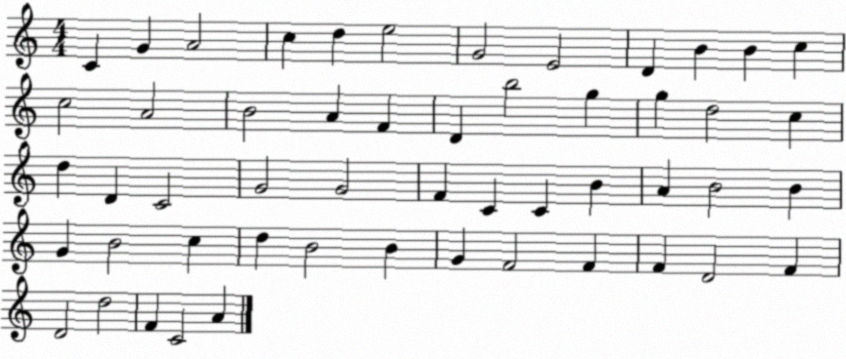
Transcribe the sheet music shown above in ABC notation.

X:1
T:
M:4/4
L:1/8
K:C
C2 G2 A4 | c2 d2 e4 | G4 E4 | D2 B2 B2 c2 |
c4 A4 | B4 A2 F2 | D2 b4 g2 | g2 d4 c2 |
d2 D2 C4 | G4 G4 | F2 C2 C2 B2 | A2 B4 B2 |
G2 B4 c2 | d2 B4 B2 | G2 F4 F2 | F2 D4 F2 |
D4 d4 | F2 C4 A2 |]